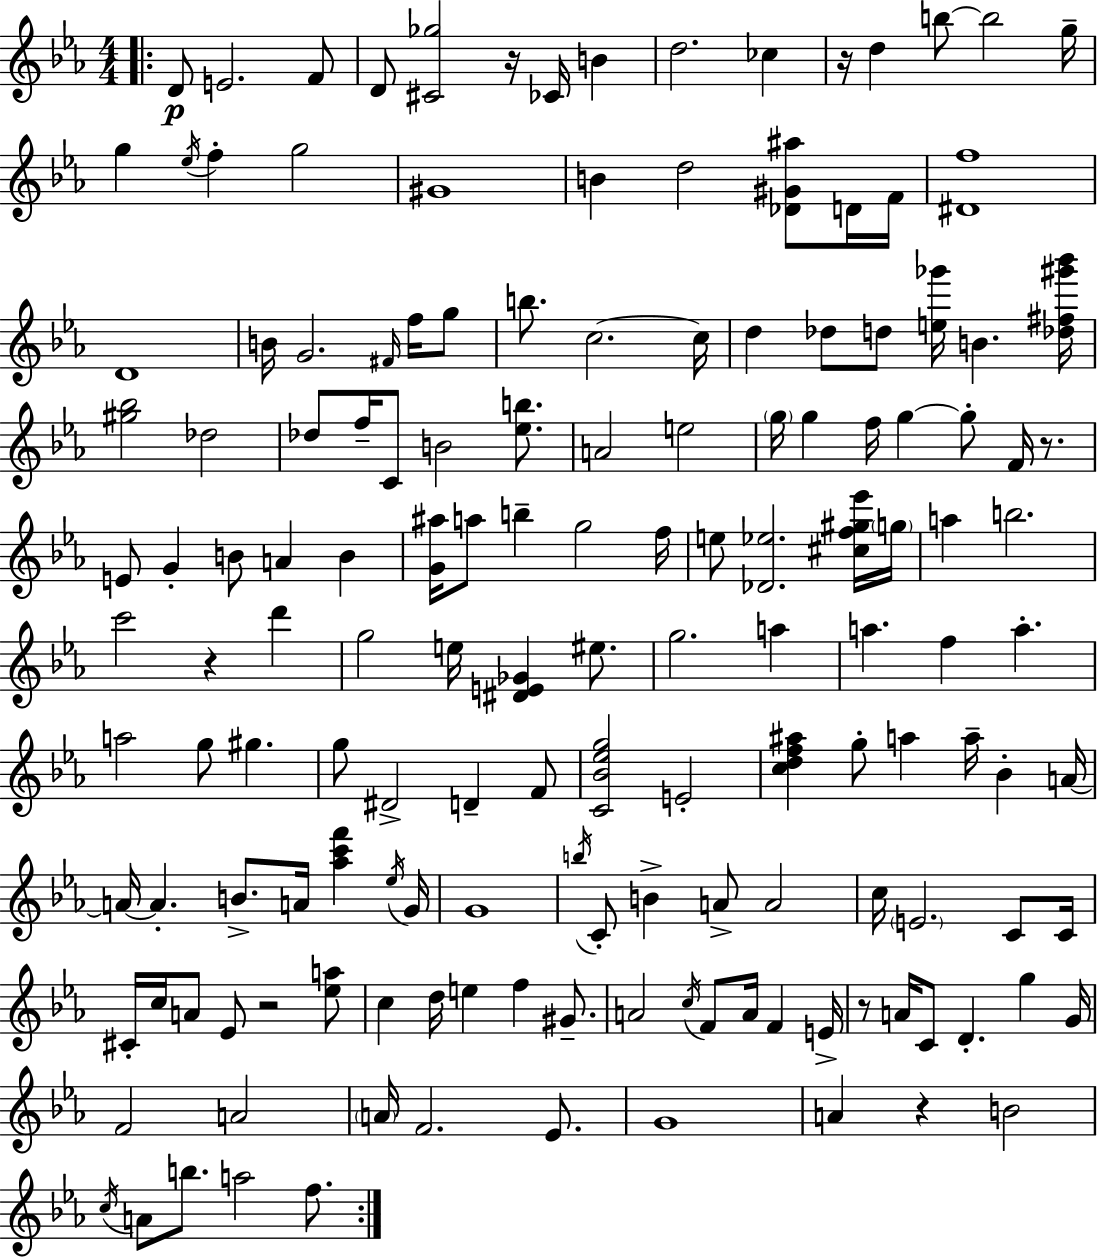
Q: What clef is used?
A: treble